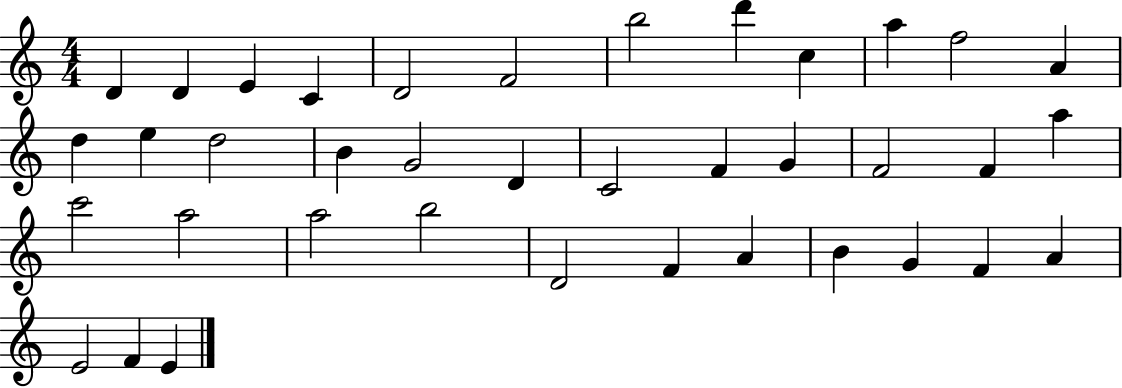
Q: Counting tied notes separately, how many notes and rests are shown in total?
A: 38